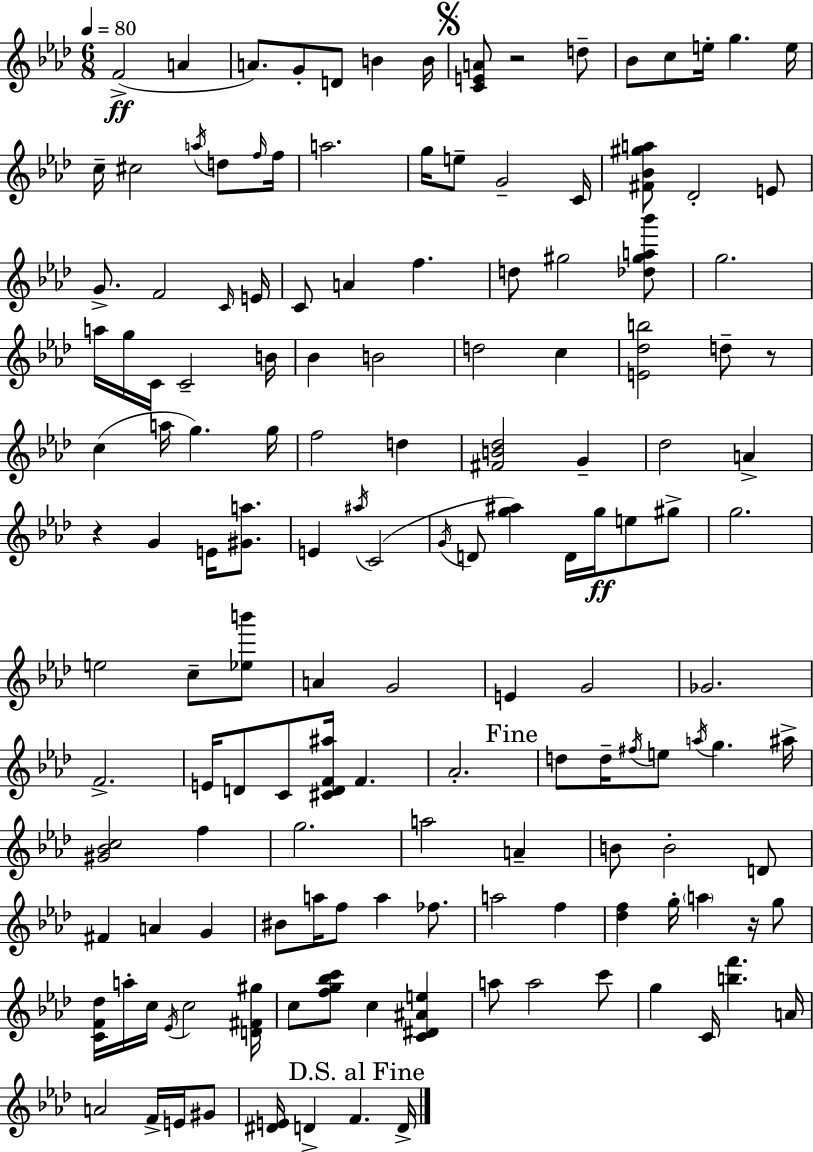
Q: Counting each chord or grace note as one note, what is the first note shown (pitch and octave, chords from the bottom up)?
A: F4